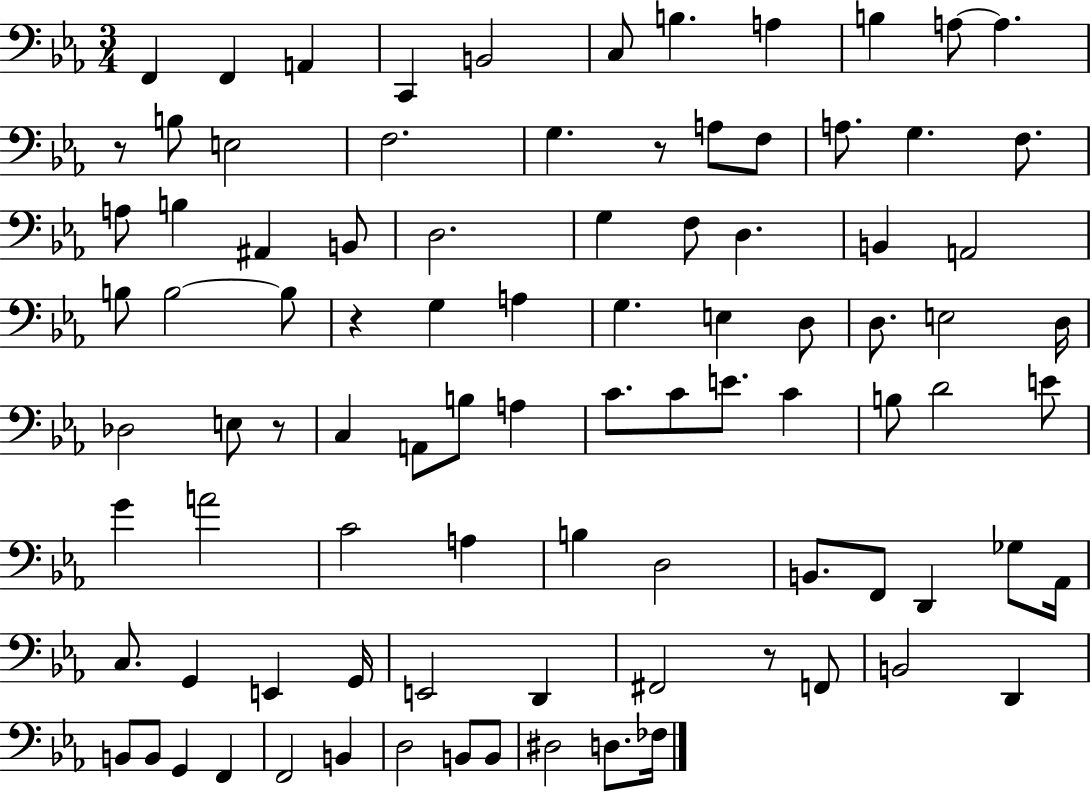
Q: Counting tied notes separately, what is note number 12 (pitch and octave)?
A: B3